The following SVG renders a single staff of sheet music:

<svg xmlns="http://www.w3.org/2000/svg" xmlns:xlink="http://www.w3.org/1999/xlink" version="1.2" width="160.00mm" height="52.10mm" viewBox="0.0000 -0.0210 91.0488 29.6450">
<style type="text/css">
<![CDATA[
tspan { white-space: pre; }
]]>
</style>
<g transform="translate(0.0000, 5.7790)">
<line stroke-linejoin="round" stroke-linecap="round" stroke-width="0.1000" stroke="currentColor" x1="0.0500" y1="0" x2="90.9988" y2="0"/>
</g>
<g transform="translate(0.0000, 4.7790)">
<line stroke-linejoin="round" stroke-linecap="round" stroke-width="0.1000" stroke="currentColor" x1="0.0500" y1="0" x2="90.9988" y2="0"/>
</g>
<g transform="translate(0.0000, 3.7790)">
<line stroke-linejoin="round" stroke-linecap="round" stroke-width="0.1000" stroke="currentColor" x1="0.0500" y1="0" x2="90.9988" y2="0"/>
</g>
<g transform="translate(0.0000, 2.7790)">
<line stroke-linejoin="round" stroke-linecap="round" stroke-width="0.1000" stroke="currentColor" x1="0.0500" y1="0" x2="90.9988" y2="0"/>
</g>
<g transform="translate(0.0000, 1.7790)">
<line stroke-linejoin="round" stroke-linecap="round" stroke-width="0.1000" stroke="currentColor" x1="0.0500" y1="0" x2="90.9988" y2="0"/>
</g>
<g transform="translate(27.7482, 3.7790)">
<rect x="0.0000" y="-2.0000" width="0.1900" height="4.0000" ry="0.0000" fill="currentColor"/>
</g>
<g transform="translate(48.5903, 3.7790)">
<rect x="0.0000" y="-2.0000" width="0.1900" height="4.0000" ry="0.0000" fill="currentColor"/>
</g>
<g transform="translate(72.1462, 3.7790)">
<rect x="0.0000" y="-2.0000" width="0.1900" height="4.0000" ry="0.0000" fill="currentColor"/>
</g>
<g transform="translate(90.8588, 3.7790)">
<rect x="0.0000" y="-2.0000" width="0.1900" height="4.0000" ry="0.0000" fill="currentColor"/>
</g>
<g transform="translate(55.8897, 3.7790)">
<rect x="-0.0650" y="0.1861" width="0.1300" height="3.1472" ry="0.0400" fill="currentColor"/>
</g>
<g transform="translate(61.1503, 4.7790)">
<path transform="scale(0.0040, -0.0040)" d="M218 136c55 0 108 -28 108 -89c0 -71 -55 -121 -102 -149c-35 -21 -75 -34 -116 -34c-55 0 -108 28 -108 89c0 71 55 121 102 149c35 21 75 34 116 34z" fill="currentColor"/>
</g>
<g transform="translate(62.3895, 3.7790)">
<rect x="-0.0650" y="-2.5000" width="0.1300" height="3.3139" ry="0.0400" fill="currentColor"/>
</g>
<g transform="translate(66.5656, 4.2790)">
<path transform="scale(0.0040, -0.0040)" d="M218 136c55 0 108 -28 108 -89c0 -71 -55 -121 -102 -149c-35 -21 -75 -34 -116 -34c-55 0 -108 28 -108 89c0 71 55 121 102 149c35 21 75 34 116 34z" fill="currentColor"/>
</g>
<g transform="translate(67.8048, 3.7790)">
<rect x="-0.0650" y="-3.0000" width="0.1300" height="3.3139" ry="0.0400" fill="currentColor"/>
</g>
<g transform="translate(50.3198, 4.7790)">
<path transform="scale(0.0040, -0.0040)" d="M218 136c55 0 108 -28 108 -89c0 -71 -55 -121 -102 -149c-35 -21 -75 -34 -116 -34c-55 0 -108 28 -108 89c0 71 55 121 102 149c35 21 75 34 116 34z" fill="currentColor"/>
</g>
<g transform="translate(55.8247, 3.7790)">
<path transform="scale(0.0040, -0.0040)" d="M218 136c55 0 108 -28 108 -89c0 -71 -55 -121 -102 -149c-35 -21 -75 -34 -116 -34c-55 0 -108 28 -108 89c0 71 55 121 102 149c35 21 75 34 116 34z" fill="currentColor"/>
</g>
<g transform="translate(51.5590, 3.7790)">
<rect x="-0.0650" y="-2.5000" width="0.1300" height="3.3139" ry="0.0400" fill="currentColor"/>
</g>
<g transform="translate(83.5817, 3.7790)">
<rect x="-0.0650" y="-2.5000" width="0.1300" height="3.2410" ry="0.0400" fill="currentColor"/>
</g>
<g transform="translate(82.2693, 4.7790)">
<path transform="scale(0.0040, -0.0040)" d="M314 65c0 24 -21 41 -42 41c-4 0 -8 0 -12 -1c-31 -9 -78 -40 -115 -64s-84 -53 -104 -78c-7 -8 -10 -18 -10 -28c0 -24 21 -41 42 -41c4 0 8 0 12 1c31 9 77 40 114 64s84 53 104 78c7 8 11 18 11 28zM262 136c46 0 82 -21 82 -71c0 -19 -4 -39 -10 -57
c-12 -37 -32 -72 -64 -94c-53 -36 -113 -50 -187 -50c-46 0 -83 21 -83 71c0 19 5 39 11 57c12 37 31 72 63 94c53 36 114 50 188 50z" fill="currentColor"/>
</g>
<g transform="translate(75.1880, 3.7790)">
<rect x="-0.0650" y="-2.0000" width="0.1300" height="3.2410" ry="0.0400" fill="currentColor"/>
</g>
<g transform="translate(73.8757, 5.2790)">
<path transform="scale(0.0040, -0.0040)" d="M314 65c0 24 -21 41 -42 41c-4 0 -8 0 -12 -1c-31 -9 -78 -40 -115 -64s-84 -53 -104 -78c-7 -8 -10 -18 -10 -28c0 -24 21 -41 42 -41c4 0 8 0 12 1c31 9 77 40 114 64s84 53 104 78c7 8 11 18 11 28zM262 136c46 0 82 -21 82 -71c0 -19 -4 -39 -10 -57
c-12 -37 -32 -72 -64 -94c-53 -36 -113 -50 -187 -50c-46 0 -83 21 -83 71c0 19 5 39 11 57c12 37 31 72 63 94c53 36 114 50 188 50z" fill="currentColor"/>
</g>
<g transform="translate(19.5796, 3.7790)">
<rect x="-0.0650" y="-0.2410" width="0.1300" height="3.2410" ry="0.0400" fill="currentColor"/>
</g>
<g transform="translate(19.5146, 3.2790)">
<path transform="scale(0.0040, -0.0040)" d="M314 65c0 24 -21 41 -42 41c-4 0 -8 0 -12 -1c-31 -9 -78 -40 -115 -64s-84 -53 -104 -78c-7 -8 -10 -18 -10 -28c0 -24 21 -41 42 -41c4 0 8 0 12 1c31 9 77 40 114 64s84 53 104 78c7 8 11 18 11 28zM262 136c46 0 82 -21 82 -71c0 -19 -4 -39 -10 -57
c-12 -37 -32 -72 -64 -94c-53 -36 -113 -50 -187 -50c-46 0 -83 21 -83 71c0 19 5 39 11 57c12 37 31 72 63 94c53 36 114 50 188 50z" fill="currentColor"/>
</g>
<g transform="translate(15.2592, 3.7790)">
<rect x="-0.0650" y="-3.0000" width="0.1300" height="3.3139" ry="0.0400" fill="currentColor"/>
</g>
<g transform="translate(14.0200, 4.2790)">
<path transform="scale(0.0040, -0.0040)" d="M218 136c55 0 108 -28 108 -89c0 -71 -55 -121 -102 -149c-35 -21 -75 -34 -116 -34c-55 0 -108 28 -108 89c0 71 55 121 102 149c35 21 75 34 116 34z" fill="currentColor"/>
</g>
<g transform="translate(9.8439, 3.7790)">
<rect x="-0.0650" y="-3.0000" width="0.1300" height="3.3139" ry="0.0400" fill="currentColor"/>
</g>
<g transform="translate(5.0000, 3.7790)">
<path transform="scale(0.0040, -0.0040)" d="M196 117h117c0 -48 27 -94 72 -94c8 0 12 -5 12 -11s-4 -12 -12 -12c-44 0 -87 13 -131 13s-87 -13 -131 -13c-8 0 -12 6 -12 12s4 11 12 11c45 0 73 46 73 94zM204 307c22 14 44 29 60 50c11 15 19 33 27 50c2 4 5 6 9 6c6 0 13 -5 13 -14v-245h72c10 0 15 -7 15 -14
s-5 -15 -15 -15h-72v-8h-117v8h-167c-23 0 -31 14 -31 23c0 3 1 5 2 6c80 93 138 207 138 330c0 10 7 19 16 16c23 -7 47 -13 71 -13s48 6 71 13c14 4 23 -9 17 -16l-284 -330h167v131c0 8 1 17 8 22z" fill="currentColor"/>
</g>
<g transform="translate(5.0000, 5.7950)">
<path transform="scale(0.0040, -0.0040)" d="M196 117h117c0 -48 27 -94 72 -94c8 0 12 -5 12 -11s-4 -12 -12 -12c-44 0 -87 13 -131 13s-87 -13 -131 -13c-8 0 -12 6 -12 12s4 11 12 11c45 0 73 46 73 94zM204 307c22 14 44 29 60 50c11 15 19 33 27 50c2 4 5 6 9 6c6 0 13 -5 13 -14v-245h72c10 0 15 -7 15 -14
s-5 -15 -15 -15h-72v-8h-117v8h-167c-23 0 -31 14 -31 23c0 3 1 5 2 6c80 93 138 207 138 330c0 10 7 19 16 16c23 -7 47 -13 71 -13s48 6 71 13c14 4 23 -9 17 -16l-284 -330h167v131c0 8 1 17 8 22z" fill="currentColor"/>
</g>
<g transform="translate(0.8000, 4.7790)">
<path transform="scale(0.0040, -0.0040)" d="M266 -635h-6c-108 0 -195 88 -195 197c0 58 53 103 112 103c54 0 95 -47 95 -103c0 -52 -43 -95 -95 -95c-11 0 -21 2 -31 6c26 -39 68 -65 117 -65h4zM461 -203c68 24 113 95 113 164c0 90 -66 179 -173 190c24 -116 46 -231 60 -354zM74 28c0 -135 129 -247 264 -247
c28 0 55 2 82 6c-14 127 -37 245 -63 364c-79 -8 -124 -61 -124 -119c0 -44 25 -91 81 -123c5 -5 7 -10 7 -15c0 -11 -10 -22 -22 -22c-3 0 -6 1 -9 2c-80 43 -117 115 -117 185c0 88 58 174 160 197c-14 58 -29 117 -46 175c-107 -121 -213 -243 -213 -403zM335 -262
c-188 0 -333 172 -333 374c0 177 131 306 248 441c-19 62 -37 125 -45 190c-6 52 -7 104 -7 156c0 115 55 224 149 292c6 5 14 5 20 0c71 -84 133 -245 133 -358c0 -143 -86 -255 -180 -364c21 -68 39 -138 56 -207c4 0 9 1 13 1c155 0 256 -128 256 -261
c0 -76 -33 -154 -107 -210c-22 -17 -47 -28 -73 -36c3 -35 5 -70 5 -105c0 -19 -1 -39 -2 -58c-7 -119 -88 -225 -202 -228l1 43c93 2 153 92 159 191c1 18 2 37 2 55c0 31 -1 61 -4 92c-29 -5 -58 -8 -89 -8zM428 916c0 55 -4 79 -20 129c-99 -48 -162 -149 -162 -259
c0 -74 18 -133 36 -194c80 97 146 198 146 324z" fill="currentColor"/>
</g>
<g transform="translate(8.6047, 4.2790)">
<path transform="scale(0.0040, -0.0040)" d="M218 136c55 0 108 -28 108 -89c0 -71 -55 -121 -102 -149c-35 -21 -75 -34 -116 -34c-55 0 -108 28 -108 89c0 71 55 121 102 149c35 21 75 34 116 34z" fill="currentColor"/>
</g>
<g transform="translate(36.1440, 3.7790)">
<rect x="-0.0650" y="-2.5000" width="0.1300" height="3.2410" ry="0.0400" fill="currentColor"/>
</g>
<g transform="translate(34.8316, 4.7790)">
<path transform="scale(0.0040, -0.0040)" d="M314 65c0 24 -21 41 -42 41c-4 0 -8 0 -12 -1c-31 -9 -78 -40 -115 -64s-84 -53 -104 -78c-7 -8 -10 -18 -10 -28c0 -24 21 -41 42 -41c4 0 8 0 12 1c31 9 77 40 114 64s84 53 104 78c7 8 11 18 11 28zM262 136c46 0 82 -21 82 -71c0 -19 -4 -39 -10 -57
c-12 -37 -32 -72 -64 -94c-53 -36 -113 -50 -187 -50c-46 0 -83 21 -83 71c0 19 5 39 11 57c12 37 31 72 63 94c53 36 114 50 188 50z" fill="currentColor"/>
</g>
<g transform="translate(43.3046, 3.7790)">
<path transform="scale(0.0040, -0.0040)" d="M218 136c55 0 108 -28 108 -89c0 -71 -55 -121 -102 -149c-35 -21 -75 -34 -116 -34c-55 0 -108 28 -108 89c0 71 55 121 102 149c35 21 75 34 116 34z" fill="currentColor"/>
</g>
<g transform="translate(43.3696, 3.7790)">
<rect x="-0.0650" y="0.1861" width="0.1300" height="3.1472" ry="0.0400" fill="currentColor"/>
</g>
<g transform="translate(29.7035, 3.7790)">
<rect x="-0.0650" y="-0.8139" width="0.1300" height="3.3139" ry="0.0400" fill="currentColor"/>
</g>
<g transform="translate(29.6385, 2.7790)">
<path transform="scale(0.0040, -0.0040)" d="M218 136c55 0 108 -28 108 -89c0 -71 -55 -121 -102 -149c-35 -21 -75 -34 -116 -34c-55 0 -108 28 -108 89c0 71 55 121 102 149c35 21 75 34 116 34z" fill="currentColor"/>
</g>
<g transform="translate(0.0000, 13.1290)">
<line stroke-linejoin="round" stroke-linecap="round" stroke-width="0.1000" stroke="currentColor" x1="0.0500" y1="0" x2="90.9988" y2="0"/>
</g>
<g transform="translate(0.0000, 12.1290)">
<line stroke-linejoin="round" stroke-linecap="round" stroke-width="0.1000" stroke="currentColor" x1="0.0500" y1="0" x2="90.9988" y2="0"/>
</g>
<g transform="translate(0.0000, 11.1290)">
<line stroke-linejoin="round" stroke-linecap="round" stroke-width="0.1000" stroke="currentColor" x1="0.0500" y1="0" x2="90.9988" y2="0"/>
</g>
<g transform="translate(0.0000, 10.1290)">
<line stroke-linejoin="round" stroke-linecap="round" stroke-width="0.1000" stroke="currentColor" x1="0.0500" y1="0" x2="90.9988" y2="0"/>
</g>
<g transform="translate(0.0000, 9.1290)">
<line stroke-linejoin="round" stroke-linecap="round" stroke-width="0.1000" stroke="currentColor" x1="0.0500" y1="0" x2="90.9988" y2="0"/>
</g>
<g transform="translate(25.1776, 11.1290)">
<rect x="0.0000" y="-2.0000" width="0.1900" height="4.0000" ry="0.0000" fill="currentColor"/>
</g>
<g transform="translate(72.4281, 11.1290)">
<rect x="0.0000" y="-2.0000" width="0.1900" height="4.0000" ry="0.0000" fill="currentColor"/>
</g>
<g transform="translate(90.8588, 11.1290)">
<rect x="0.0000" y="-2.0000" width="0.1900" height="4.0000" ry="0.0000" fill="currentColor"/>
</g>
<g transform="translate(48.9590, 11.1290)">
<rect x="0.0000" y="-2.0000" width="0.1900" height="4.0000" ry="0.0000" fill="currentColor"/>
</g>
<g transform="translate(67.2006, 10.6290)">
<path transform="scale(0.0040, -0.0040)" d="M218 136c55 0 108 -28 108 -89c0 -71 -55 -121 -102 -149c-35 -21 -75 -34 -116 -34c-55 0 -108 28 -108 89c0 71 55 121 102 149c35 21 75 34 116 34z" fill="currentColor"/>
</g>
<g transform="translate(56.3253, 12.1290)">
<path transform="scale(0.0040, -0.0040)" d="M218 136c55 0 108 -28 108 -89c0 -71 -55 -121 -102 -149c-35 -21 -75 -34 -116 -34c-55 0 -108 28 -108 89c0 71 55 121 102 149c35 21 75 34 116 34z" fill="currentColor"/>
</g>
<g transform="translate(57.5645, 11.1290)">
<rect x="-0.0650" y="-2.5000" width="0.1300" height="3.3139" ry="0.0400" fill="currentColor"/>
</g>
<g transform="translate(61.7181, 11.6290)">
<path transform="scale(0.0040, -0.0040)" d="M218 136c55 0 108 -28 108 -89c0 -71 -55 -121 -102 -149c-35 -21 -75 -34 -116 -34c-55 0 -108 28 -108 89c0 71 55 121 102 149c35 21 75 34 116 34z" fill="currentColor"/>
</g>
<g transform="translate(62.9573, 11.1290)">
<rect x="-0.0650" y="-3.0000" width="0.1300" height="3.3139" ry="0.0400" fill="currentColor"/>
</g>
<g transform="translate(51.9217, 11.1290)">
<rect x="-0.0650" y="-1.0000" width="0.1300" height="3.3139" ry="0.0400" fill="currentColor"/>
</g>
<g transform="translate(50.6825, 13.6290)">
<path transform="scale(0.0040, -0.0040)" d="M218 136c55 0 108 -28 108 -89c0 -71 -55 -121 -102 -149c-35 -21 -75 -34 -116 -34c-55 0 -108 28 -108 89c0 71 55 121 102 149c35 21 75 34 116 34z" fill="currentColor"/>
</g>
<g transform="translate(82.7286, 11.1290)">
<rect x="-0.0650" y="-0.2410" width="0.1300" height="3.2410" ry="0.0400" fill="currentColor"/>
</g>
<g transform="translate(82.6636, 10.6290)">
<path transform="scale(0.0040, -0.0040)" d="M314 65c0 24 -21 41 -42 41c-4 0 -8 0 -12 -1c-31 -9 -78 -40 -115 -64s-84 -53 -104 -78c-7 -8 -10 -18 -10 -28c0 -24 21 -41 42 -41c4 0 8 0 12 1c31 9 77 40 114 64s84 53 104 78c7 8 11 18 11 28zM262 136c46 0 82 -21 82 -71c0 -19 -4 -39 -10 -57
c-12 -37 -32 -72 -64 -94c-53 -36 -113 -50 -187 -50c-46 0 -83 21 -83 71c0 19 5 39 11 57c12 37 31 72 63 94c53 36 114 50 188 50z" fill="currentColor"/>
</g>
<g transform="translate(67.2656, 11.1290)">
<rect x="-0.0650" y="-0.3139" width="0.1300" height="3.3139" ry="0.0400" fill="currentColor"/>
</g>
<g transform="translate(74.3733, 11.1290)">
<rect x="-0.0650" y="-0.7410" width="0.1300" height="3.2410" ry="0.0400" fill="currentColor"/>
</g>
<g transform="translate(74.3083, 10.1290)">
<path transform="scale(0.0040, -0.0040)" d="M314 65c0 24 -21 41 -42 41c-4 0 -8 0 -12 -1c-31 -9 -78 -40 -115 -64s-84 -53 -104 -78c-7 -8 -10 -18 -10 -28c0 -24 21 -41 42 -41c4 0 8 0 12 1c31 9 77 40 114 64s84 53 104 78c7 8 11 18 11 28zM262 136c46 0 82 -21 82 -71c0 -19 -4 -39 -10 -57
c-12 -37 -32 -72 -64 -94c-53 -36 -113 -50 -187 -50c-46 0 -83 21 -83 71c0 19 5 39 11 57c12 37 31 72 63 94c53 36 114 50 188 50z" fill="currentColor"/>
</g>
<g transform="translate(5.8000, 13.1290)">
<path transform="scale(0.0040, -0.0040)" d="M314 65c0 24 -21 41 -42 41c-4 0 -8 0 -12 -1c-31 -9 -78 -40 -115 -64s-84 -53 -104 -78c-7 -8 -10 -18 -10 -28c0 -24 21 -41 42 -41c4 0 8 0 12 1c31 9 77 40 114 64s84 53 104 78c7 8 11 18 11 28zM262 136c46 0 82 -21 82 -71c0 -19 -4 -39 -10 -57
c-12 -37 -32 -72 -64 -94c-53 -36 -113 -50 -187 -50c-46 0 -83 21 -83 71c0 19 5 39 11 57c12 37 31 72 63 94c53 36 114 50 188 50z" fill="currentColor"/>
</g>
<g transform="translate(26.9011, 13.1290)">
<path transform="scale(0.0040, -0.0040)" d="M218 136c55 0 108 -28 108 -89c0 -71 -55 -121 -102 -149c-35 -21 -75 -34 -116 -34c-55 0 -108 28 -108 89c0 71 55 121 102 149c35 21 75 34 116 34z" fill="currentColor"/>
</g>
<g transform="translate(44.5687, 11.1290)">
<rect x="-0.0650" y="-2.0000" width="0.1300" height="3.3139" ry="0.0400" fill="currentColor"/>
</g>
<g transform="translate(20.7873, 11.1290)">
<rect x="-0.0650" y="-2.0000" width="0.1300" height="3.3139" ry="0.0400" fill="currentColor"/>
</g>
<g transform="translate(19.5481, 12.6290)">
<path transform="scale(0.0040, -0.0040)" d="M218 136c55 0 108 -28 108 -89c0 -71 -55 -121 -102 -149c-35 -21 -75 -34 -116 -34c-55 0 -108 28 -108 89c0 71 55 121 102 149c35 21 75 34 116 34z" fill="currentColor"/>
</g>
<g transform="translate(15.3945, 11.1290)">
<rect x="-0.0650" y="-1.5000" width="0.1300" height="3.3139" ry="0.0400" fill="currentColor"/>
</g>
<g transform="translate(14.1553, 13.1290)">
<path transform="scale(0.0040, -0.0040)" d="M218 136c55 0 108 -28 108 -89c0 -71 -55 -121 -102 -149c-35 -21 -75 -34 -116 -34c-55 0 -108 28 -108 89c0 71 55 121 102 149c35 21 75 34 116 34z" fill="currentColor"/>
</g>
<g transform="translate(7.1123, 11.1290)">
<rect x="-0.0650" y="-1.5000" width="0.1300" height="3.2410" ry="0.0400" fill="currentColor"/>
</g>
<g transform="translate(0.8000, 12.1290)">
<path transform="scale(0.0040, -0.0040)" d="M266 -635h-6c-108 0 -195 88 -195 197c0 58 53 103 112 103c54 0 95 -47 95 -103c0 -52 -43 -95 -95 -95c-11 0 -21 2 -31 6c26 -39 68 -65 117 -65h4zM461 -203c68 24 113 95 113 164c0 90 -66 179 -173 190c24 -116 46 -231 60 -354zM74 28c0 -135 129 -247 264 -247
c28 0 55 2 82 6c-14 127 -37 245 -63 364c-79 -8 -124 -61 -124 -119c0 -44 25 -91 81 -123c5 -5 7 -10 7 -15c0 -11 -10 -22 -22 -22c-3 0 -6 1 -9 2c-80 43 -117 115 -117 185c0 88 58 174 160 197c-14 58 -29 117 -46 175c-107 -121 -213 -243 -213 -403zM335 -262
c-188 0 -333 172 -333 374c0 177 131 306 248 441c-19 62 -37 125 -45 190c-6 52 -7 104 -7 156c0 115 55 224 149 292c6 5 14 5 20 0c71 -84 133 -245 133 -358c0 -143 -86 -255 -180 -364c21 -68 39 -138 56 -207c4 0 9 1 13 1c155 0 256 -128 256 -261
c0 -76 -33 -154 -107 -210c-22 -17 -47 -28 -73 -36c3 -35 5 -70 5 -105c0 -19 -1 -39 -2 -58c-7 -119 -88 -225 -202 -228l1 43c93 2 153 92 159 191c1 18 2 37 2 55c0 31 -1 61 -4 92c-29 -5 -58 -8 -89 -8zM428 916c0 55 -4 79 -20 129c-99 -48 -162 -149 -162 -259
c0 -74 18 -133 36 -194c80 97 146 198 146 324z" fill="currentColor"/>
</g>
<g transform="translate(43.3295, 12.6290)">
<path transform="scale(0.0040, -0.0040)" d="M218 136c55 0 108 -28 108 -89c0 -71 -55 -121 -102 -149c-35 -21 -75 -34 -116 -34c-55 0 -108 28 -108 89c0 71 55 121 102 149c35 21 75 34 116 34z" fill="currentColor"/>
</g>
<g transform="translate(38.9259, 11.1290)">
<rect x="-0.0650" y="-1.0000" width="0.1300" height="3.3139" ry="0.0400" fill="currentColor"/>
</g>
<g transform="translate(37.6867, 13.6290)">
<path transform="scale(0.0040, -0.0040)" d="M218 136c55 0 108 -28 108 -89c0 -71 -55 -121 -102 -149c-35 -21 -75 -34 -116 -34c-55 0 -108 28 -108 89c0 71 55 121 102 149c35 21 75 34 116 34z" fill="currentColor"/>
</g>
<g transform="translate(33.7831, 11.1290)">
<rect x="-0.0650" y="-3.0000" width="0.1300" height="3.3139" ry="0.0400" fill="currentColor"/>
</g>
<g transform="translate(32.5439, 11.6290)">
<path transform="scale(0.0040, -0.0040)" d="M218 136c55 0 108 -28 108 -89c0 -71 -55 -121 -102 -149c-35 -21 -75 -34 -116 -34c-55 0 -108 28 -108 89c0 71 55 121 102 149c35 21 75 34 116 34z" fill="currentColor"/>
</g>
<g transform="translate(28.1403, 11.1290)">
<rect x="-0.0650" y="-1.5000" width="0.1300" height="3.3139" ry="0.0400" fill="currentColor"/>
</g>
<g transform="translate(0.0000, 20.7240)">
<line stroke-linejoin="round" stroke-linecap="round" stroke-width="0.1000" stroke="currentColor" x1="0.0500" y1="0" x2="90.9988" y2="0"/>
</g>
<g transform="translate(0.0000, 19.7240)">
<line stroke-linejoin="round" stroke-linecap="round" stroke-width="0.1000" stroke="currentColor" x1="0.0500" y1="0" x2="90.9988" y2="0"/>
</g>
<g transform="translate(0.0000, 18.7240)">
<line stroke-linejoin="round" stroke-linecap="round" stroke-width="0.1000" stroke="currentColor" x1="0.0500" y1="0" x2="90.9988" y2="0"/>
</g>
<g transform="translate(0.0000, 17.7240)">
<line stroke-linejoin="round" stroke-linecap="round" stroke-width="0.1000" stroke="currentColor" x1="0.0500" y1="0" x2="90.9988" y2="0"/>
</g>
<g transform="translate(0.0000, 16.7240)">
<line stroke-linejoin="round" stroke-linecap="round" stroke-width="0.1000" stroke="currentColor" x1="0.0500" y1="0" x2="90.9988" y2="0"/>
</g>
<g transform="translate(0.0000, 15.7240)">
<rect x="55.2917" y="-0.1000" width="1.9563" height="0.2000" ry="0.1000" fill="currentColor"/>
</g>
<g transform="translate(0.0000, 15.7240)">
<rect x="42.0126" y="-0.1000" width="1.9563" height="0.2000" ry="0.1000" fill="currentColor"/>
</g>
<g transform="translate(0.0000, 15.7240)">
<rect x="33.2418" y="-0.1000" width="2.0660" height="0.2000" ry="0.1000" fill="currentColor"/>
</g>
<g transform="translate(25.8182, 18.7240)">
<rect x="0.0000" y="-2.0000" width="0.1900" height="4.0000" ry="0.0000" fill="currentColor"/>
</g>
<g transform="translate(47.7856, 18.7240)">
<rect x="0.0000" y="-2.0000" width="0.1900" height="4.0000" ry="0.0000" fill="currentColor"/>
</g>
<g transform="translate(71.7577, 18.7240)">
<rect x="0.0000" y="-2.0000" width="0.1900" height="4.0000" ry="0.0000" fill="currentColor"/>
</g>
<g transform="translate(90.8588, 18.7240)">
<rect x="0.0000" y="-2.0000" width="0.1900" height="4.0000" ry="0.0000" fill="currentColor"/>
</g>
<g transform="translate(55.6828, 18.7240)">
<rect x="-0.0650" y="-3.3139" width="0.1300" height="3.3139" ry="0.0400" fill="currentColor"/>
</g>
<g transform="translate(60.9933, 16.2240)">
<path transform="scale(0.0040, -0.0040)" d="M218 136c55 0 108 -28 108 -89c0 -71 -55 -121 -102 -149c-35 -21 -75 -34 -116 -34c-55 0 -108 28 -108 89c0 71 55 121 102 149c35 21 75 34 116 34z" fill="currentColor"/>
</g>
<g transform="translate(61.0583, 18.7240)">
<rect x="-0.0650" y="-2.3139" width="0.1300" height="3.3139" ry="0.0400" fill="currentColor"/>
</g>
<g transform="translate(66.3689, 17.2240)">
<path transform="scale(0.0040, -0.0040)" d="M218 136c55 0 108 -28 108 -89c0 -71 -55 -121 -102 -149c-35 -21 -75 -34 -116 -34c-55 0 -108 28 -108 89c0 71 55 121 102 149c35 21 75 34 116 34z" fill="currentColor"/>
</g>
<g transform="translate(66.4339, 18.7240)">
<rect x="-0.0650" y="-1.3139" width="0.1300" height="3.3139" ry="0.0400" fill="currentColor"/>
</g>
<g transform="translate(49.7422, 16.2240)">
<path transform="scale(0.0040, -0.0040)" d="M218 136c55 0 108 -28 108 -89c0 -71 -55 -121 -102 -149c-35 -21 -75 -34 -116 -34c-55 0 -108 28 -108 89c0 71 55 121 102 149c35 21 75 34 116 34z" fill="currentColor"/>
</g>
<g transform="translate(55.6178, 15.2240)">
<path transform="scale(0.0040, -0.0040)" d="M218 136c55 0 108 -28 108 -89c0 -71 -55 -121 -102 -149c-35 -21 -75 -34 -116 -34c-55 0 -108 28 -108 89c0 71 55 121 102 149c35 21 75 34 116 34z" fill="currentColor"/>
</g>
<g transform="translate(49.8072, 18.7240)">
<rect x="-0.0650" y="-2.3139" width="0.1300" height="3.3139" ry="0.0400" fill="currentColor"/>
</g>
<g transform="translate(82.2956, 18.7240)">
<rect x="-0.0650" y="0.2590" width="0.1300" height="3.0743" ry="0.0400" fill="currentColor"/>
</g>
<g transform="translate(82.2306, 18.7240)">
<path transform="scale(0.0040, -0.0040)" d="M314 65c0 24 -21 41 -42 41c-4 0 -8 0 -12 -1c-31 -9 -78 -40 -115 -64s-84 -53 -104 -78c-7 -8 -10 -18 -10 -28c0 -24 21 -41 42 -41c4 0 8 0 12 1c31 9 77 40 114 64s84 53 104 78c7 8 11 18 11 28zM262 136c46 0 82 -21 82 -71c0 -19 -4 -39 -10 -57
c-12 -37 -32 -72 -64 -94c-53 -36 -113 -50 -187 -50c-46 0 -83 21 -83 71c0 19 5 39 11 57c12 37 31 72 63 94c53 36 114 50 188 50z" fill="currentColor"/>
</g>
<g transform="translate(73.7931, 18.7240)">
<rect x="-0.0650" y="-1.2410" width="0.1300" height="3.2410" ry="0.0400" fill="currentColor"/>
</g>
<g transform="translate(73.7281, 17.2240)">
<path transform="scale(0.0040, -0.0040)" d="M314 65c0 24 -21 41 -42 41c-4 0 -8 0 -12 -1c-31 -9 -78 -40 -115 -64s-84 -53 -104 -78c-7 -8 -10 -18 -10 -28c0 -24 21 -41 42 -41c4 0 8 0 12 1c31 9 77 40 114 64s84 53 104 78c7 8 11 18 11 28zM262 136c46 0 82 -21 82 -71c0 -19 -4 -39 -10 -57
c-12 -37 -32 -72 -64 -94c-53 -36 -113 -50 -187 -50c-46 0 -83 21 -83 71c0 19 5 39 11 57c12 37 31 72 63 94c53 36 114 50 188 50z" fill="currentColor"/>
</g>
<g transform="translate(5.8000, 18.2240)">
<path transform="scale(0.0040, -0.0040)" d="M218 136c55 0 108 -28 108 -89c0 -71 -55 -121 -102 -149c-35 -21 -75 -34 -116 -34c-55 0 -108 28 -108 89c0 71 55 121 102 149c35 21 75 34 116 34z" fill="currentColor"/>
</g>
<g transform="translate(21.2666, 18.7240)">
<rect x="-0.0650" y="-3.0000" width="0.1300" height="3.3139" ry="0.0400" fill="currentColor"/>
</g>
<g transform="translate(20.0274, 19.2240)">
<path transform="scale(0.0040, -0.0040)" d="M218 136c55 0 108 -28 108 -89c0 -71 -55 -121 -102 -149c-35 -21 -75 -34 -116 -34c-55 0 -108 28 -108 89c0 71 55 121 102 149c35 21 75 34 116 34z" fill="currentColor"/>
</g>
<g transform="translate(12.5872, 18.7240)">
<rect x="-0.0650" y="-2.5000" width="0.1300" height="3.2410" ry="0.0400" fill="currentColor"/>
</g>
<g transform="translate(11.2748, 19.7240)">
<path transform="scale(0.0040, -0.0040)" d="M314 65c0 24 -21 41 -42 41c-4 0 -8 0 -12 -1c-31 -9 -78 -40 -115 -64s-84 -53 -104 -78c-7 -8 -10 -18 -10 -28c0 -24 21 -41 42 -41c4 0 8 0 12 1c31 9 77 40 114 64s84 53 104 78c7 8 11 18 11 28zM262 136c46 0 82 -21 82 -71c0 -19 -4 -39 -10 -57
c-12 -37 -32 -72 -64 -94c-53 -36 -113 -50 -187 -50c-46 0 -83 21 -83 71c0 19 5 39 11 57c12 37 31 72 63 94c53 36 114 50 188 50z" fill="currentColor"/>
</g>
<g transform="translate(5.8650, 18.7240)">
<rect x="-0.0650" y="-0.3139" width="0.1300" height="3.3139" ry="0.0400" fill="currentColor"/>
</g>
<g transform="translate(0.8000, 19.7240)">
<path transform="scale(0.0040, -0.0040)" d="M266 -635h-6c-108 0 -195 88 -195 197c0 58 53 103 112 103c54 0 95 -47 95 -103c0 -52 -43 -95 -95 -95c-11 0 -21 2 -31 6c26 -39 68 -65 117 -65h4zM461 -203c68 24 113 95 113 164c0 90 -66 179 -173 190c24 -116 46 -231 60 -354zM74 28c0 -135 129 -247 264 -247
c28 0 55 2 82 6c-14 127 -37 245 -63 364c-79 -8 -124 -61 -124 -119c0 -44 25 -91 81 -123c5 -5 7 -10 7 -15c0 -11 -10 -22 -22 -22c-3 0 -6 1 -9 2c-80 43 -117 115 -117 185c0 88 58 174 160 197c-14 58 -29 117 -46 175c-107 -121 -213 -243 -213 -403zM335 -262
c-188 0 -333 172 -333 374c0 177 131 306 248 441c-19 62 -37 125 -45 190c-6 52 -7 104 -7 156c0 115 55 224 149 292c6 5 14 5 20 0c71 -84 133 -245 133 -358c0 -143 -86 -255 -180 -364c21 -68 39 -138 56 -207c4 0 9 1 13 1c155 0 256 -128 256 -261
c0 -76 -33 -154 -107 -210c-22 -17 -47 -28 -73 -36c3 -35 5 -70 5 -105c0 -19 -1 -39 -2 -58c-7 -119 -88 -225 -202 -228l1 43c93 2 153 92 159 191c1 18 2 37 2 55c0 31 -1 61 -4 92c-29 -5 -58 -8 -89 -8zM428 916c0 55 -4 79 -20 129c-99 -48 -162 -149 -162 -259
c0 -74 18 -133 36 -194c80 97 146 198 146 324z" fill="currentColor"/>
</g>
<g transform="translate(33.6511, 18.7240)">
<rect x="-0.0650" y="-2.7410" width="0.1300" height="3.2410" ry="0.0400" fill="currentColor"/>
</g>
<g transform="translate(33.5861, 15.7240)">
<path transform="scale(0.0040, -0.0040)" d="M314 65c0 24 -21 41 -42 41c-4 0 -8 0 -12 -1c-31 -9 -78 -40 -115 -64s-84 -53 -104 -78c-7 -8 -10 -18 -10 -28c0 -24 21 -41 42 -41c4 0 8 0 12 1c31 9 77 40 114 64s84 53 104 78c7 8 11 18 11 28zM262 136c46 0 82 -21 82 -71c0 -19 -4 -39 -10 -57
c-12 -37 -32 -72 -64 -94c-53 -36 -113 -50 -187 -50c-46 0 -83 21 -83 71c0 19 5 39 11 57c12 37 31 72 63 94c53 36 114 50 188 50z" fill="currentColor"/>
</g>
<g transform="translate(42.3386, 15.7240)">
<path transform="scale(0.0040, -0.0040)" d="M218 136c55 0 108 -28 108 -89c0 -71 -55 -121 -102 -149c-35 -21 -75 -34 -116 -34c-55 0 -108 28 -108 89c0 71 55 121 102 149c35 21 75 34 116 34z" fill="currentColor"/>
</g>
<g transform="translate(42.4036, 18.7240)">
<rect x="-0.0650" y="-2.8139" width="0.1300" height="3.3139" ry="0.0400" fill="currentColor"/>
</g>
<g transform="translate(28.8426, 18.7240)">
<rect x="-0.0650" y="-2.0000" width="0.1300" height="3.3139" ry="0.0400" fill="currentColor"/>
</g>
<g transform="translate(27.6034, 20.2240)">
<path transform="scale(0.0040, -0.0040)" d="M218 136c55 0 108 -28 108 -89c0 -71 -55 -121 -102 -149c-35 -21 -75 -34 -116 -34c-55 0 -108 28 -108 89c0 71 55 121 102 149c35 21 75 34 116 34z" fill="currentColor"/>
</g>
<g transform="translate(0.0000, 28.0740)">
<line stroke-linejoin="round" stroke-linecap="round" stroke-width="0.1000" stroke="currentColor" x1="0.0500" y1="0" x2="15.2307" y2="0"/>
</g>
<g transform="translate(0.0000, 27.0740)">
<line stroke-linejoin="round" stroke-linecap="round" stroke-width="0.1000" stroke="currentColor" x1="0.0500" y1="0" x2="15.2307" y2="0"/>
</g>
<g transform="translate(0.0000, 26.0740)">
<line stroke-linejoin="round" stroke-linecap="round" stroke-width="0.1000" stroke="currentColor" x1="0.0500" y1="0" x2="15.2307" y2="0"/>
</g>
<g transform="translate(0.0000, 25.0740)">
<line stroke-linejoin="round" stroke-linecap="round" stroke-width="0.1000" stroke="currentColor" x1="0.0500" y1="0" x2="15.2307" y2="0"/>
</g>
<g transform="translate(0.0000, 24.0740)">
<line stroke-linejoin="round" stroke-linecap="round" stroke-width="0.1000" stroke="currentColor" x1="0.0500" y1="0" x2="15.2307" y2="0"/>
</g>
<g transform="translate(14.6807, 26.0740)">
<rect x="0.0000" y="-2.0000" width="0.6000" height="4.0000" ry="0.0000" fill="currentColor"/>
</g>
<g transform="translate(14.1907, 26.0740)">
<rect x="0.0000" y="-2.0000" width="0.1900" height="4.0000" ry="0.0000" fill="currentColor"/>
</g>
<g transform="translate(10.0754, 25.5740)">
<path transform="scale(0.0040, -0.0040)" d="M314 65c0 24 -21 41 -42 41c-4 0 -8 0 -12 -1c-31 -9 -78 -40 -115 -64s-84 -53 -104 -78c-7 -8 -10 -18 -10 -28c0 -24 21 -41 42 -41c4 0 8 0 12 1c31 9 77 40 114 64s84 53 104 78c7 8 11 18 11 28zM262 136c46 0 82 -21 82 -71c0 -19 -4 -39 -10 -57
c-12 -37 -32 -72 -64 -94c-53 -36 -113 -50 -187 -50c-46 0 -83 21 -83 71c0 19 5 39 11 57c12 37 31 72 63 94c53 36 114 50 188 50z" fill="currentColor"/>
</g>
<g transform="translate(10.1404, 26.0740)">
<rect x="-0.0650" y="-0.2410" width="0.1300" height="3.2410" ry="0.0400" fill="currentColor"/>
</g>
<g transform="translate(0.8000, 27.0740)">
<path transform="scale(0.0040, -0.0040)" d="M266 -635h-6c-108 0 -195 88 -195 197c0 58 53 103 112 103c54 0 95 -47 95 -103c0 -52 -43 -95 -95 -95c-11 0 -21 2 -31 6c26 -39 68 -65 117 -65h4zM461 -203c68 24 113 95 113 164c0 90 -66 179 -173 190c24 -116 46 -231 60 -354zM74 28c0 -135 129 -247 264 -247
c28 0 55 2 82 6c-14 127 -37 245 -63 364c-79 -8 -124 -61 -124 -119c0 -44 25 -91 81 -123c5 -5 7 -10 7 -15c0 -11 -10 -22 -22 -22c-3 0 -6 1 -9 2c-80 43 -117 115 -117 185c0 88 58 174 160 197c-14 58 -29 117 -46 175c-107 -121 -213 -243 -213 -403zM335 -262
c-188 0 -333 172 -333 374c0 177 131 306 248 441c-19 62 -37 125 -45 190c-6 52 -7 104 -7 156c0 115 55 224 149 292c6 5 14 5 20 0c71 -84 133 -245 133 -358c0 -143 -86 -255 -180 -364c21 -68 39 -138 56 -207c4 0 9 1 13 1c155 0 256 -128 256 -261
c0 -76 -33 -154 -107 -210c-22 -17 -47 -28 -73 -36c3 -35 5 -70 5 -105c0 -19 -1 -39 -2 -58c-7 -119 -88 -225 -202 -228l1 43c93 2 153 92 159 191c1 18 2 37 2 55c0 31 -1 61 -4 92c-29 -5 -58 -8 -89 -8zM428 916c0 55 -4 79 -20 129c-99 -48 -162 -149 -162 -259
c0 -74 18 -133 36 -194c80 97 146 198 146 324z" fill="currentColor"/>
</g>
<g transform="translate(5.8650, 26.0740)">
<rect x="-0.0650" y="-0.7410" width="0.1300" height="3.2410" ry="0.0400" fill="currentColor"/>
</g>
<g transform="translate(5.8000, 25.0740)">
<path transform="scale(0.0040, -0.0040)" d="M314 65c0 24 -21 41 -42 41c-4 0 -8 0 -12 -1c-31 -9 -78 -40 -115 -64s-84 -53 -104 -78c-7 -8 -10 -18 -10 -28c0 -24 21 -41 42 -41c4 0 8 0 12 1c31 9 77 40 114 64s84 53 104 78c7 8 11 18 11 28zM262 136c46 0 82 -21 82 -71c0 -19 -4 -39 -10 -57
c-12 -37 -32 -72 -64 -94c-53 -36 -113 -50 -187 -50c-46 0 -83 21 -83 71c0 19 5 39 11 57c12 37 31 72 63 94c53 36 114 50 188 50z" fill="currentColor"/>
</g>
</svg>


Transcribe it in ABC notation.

X:1
T:
M:4/4
L:1/8
K:C
A2 A2 c4 | d2 G4 B2 | G2 B2 G2 A2 | F4 G4 |
E4 E2 F2 | E2 A2 D2 F2 | D2 G2 A2 c2 | d4 c4 |
c2 G4 A2 | F2 a4 a2 | g2 b2 g2 e2 | e4 B4 |
d4 c4 |]